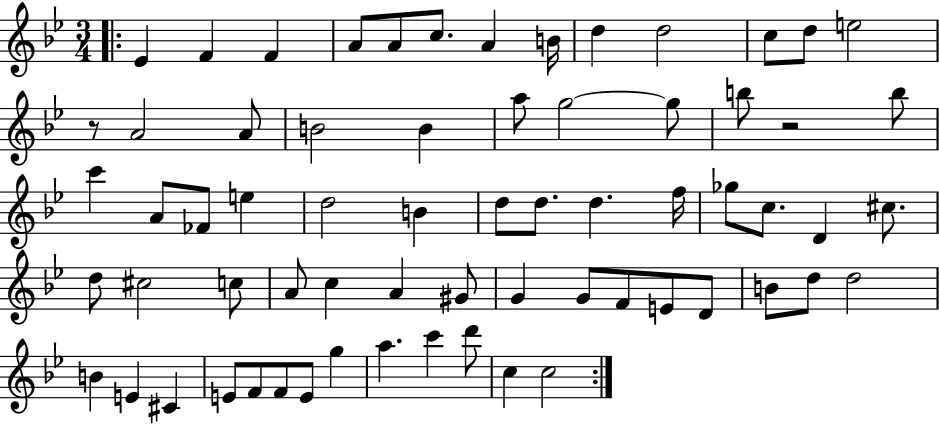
X:1
T:
M:3/4
L:1/8
K:Bb
|: E2 F2 F2 | A A c3/2 A2 =B/2 | d2 d4 | c d =e4 |
z A4 A | =B4 =B2 | a g4- g | =b z4 =b |
c'2 A _F =e2 | d4 =B2 | d d3/2 d3 f/2 | _g c3/2 D2 ^c3/2 |
d ^c4 =c | A c2 A2 ^G | G2 G F =E D | =B d d4 |
=B2 =E2 ^C2 | =E F F =E g2 | a3 c'2 d' | c2 c4 :|